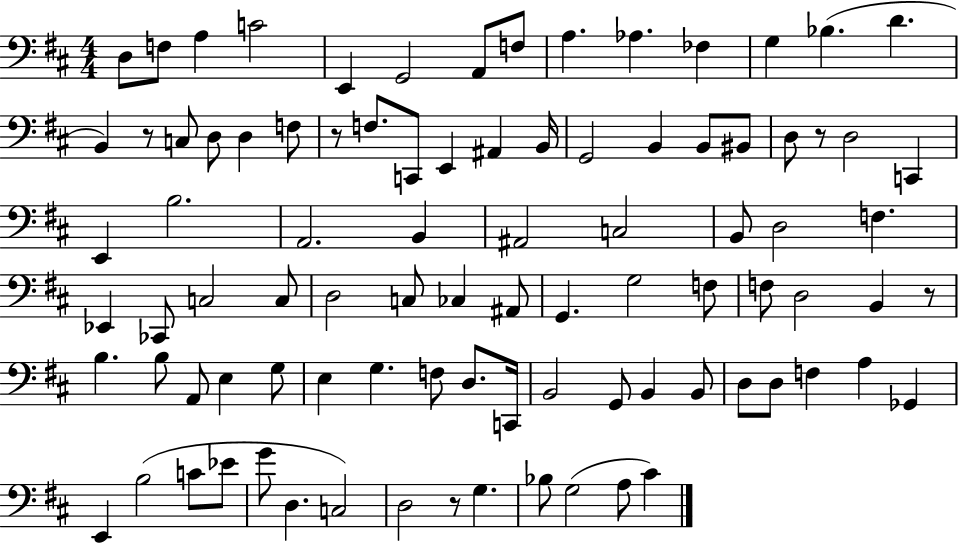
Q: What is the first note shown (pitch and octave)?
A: D3